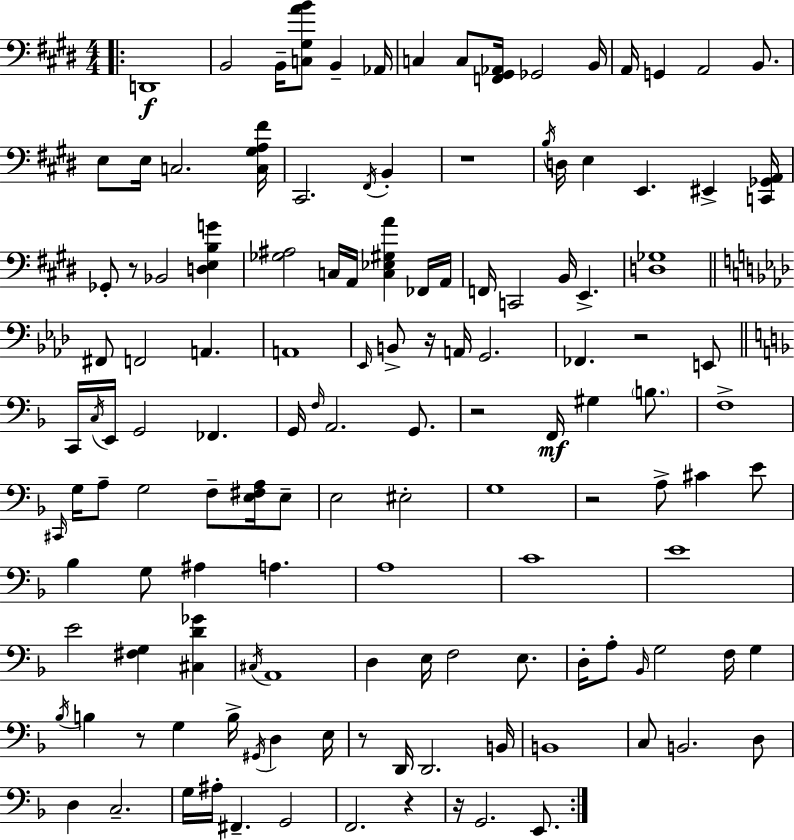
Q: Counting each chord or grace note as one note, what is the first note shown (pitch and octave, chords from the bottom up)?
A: D2